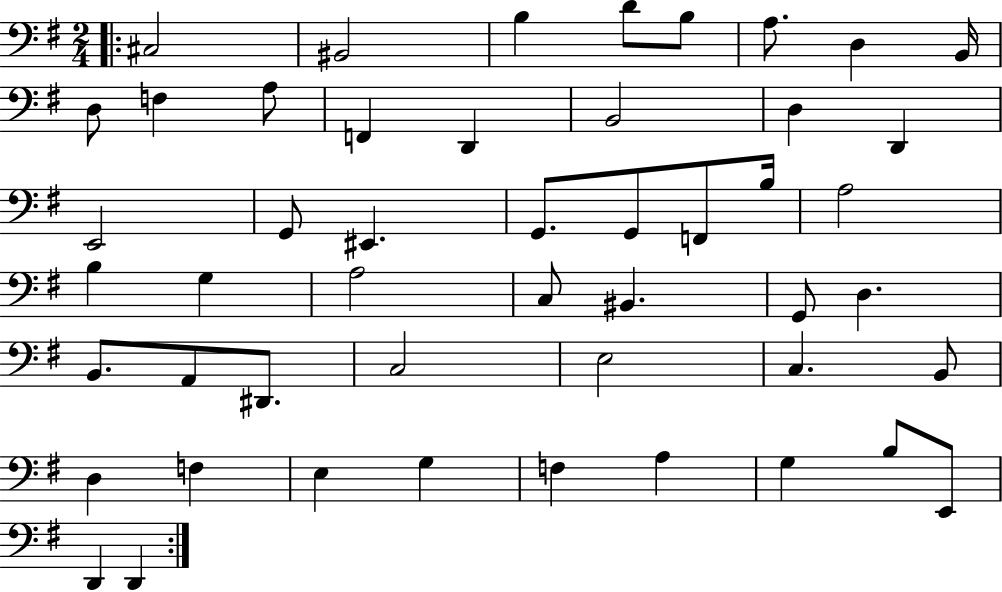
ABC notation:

X:1
T:
M:2/4
L:1/8
K:G clef=bass
|: ^C,4 | ^B,,4 | B,2 D B, | A,3/2 D,2 B,,/2 |
D, =F,2 A, | =F,,2 D,,2 | B,,4 | D,2 D,,2 |
E,,4 | G,, ^E,,3 | G,,3/2 G,, =F,, B,/2 | A,4 |
B,2 G,2 | A,4 | C, ^B,,3 | G,, D,3 |
B,,3/2 A,, ^D,,3/2 | C,4 | E,4 | C,3 B,, |
D,2 =F,2 | E,2 G,2 | =F,2 A,2 | G,2 B, E,, |
D,,2 D,,2 :|